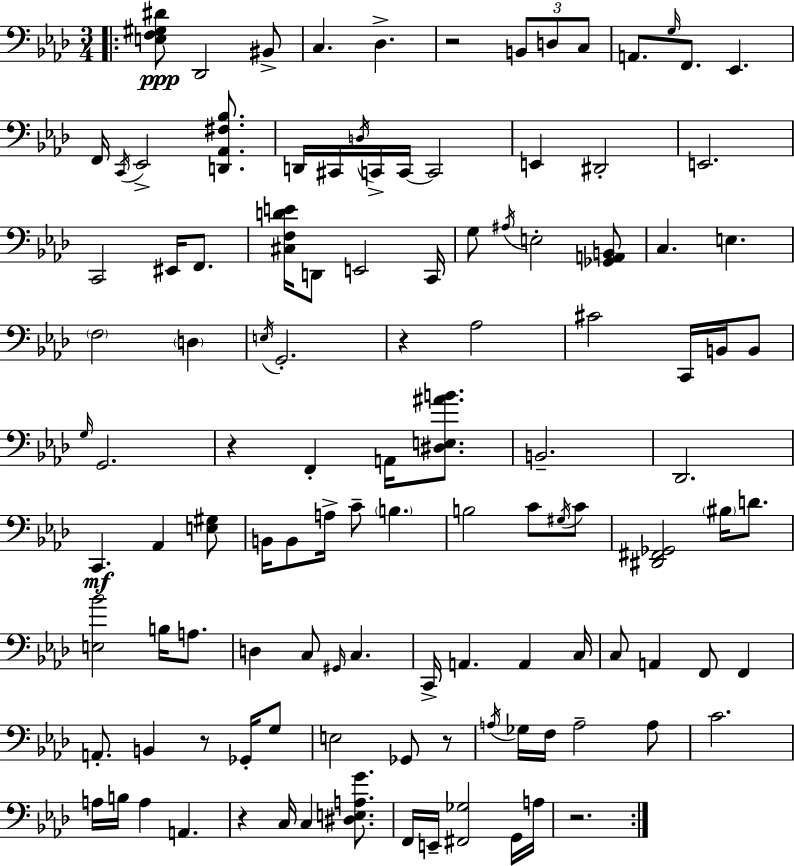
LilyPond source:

{
  \clef bass
  \numericTimeSignature
  \time 3/4
  \key aes \major
  \repeat volta 2 { \bar ".|:" <e f gis dis'>8\ppp des,2 bis,8-> | c4. des4.-> | r2 \tuplet 3/2 { b,8 d8 c8 } | a,8. \grace { g16 } f,8. ees,4. | \break f,16 \acciaccatura { c,16 } ees,2-> <d, aes, fis bes>8. | d,16 cis,16 \acciaccatura { d16 } c,16-> c,16~ c,2 | e,4 dis,2-. | e,2. | \break c,2 eis,16 f,8. | <cis f d' e'>16 d,8 e,2 c,16 | g8 \acciaccatura { ais16 } e2-. <ges, a, b,>8 | c4. e4. | \break \parenthesize f2 \parenthesize d4 | \acciaccatura { e16 } g,2.-. | r4 aes2 | cis'2 c,16 b,16 b,8 | \break \grace { g16 } g,2. | r4 f,4-. a,16 <dis e ais' b'>8. | b,2.-- | des,2. | \break c,4.\mf aes,4 <e gis>8 | b,16 b,8 a16-> c'8-- \parenthesize b4. | b2 c'8 \acciaccatura { gis16 } c'8 | <dis, fis, ges,>2 \parenthesize bis16 d'8. | \break <e bes'>2 b16 a8. | d4 c8 \grace { gis,16 } c4. | c,16-> a,4. a,4 c16 | c8 a,4 f,8 f,4 | \break a,8.-. b,4 r8 ges,16-. g8 | e2 ges,8 r8 | \acciaccatura { a16 } ges16 f16 a2-- a8 | c'2. | \break a16 b16 a4 a,4. | r4 c16 c4 <dis e a g'>8. | f,16 e,16-- <fis, ges>2 g,16 a16 | r2. | \break }
}